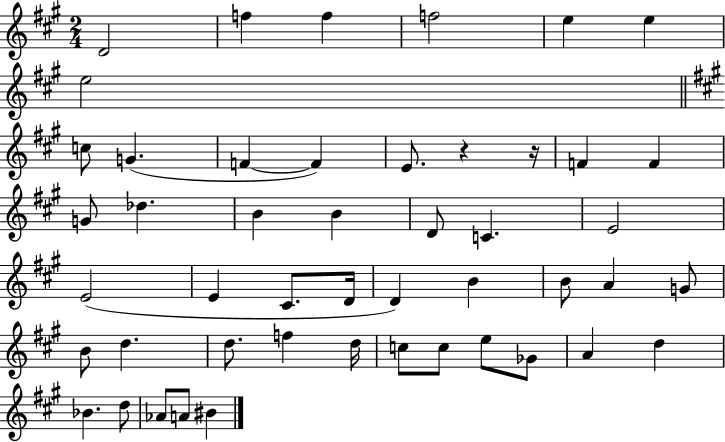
{
  \clef treble
  \numericTimeSignature
  \time 2/4
  \key a \major
  d'2 | f''4 f''4 | f''2 | e''4 e''4 | \break e''2 | \bar "||" \break \key a \major c''8 g'4.( | f'4~ f'4) | e'8. r4 r16 | f'4 f'4 | \break g'8 des''4. | b'4 b'4 | d'8 c'4. | e'2 | \break e'2( | e'4 cis'8. d'16 | d'4) b'4 | b'8 a'4 g'8 | \break b'8 d''4. | d''8. f''4 d''16 | c''8 c''8 e''8 ges'8 | a'4 d''4 | \break bes'4. d''8 | aes'8 a'8 bis'4 | \bar "|."
}